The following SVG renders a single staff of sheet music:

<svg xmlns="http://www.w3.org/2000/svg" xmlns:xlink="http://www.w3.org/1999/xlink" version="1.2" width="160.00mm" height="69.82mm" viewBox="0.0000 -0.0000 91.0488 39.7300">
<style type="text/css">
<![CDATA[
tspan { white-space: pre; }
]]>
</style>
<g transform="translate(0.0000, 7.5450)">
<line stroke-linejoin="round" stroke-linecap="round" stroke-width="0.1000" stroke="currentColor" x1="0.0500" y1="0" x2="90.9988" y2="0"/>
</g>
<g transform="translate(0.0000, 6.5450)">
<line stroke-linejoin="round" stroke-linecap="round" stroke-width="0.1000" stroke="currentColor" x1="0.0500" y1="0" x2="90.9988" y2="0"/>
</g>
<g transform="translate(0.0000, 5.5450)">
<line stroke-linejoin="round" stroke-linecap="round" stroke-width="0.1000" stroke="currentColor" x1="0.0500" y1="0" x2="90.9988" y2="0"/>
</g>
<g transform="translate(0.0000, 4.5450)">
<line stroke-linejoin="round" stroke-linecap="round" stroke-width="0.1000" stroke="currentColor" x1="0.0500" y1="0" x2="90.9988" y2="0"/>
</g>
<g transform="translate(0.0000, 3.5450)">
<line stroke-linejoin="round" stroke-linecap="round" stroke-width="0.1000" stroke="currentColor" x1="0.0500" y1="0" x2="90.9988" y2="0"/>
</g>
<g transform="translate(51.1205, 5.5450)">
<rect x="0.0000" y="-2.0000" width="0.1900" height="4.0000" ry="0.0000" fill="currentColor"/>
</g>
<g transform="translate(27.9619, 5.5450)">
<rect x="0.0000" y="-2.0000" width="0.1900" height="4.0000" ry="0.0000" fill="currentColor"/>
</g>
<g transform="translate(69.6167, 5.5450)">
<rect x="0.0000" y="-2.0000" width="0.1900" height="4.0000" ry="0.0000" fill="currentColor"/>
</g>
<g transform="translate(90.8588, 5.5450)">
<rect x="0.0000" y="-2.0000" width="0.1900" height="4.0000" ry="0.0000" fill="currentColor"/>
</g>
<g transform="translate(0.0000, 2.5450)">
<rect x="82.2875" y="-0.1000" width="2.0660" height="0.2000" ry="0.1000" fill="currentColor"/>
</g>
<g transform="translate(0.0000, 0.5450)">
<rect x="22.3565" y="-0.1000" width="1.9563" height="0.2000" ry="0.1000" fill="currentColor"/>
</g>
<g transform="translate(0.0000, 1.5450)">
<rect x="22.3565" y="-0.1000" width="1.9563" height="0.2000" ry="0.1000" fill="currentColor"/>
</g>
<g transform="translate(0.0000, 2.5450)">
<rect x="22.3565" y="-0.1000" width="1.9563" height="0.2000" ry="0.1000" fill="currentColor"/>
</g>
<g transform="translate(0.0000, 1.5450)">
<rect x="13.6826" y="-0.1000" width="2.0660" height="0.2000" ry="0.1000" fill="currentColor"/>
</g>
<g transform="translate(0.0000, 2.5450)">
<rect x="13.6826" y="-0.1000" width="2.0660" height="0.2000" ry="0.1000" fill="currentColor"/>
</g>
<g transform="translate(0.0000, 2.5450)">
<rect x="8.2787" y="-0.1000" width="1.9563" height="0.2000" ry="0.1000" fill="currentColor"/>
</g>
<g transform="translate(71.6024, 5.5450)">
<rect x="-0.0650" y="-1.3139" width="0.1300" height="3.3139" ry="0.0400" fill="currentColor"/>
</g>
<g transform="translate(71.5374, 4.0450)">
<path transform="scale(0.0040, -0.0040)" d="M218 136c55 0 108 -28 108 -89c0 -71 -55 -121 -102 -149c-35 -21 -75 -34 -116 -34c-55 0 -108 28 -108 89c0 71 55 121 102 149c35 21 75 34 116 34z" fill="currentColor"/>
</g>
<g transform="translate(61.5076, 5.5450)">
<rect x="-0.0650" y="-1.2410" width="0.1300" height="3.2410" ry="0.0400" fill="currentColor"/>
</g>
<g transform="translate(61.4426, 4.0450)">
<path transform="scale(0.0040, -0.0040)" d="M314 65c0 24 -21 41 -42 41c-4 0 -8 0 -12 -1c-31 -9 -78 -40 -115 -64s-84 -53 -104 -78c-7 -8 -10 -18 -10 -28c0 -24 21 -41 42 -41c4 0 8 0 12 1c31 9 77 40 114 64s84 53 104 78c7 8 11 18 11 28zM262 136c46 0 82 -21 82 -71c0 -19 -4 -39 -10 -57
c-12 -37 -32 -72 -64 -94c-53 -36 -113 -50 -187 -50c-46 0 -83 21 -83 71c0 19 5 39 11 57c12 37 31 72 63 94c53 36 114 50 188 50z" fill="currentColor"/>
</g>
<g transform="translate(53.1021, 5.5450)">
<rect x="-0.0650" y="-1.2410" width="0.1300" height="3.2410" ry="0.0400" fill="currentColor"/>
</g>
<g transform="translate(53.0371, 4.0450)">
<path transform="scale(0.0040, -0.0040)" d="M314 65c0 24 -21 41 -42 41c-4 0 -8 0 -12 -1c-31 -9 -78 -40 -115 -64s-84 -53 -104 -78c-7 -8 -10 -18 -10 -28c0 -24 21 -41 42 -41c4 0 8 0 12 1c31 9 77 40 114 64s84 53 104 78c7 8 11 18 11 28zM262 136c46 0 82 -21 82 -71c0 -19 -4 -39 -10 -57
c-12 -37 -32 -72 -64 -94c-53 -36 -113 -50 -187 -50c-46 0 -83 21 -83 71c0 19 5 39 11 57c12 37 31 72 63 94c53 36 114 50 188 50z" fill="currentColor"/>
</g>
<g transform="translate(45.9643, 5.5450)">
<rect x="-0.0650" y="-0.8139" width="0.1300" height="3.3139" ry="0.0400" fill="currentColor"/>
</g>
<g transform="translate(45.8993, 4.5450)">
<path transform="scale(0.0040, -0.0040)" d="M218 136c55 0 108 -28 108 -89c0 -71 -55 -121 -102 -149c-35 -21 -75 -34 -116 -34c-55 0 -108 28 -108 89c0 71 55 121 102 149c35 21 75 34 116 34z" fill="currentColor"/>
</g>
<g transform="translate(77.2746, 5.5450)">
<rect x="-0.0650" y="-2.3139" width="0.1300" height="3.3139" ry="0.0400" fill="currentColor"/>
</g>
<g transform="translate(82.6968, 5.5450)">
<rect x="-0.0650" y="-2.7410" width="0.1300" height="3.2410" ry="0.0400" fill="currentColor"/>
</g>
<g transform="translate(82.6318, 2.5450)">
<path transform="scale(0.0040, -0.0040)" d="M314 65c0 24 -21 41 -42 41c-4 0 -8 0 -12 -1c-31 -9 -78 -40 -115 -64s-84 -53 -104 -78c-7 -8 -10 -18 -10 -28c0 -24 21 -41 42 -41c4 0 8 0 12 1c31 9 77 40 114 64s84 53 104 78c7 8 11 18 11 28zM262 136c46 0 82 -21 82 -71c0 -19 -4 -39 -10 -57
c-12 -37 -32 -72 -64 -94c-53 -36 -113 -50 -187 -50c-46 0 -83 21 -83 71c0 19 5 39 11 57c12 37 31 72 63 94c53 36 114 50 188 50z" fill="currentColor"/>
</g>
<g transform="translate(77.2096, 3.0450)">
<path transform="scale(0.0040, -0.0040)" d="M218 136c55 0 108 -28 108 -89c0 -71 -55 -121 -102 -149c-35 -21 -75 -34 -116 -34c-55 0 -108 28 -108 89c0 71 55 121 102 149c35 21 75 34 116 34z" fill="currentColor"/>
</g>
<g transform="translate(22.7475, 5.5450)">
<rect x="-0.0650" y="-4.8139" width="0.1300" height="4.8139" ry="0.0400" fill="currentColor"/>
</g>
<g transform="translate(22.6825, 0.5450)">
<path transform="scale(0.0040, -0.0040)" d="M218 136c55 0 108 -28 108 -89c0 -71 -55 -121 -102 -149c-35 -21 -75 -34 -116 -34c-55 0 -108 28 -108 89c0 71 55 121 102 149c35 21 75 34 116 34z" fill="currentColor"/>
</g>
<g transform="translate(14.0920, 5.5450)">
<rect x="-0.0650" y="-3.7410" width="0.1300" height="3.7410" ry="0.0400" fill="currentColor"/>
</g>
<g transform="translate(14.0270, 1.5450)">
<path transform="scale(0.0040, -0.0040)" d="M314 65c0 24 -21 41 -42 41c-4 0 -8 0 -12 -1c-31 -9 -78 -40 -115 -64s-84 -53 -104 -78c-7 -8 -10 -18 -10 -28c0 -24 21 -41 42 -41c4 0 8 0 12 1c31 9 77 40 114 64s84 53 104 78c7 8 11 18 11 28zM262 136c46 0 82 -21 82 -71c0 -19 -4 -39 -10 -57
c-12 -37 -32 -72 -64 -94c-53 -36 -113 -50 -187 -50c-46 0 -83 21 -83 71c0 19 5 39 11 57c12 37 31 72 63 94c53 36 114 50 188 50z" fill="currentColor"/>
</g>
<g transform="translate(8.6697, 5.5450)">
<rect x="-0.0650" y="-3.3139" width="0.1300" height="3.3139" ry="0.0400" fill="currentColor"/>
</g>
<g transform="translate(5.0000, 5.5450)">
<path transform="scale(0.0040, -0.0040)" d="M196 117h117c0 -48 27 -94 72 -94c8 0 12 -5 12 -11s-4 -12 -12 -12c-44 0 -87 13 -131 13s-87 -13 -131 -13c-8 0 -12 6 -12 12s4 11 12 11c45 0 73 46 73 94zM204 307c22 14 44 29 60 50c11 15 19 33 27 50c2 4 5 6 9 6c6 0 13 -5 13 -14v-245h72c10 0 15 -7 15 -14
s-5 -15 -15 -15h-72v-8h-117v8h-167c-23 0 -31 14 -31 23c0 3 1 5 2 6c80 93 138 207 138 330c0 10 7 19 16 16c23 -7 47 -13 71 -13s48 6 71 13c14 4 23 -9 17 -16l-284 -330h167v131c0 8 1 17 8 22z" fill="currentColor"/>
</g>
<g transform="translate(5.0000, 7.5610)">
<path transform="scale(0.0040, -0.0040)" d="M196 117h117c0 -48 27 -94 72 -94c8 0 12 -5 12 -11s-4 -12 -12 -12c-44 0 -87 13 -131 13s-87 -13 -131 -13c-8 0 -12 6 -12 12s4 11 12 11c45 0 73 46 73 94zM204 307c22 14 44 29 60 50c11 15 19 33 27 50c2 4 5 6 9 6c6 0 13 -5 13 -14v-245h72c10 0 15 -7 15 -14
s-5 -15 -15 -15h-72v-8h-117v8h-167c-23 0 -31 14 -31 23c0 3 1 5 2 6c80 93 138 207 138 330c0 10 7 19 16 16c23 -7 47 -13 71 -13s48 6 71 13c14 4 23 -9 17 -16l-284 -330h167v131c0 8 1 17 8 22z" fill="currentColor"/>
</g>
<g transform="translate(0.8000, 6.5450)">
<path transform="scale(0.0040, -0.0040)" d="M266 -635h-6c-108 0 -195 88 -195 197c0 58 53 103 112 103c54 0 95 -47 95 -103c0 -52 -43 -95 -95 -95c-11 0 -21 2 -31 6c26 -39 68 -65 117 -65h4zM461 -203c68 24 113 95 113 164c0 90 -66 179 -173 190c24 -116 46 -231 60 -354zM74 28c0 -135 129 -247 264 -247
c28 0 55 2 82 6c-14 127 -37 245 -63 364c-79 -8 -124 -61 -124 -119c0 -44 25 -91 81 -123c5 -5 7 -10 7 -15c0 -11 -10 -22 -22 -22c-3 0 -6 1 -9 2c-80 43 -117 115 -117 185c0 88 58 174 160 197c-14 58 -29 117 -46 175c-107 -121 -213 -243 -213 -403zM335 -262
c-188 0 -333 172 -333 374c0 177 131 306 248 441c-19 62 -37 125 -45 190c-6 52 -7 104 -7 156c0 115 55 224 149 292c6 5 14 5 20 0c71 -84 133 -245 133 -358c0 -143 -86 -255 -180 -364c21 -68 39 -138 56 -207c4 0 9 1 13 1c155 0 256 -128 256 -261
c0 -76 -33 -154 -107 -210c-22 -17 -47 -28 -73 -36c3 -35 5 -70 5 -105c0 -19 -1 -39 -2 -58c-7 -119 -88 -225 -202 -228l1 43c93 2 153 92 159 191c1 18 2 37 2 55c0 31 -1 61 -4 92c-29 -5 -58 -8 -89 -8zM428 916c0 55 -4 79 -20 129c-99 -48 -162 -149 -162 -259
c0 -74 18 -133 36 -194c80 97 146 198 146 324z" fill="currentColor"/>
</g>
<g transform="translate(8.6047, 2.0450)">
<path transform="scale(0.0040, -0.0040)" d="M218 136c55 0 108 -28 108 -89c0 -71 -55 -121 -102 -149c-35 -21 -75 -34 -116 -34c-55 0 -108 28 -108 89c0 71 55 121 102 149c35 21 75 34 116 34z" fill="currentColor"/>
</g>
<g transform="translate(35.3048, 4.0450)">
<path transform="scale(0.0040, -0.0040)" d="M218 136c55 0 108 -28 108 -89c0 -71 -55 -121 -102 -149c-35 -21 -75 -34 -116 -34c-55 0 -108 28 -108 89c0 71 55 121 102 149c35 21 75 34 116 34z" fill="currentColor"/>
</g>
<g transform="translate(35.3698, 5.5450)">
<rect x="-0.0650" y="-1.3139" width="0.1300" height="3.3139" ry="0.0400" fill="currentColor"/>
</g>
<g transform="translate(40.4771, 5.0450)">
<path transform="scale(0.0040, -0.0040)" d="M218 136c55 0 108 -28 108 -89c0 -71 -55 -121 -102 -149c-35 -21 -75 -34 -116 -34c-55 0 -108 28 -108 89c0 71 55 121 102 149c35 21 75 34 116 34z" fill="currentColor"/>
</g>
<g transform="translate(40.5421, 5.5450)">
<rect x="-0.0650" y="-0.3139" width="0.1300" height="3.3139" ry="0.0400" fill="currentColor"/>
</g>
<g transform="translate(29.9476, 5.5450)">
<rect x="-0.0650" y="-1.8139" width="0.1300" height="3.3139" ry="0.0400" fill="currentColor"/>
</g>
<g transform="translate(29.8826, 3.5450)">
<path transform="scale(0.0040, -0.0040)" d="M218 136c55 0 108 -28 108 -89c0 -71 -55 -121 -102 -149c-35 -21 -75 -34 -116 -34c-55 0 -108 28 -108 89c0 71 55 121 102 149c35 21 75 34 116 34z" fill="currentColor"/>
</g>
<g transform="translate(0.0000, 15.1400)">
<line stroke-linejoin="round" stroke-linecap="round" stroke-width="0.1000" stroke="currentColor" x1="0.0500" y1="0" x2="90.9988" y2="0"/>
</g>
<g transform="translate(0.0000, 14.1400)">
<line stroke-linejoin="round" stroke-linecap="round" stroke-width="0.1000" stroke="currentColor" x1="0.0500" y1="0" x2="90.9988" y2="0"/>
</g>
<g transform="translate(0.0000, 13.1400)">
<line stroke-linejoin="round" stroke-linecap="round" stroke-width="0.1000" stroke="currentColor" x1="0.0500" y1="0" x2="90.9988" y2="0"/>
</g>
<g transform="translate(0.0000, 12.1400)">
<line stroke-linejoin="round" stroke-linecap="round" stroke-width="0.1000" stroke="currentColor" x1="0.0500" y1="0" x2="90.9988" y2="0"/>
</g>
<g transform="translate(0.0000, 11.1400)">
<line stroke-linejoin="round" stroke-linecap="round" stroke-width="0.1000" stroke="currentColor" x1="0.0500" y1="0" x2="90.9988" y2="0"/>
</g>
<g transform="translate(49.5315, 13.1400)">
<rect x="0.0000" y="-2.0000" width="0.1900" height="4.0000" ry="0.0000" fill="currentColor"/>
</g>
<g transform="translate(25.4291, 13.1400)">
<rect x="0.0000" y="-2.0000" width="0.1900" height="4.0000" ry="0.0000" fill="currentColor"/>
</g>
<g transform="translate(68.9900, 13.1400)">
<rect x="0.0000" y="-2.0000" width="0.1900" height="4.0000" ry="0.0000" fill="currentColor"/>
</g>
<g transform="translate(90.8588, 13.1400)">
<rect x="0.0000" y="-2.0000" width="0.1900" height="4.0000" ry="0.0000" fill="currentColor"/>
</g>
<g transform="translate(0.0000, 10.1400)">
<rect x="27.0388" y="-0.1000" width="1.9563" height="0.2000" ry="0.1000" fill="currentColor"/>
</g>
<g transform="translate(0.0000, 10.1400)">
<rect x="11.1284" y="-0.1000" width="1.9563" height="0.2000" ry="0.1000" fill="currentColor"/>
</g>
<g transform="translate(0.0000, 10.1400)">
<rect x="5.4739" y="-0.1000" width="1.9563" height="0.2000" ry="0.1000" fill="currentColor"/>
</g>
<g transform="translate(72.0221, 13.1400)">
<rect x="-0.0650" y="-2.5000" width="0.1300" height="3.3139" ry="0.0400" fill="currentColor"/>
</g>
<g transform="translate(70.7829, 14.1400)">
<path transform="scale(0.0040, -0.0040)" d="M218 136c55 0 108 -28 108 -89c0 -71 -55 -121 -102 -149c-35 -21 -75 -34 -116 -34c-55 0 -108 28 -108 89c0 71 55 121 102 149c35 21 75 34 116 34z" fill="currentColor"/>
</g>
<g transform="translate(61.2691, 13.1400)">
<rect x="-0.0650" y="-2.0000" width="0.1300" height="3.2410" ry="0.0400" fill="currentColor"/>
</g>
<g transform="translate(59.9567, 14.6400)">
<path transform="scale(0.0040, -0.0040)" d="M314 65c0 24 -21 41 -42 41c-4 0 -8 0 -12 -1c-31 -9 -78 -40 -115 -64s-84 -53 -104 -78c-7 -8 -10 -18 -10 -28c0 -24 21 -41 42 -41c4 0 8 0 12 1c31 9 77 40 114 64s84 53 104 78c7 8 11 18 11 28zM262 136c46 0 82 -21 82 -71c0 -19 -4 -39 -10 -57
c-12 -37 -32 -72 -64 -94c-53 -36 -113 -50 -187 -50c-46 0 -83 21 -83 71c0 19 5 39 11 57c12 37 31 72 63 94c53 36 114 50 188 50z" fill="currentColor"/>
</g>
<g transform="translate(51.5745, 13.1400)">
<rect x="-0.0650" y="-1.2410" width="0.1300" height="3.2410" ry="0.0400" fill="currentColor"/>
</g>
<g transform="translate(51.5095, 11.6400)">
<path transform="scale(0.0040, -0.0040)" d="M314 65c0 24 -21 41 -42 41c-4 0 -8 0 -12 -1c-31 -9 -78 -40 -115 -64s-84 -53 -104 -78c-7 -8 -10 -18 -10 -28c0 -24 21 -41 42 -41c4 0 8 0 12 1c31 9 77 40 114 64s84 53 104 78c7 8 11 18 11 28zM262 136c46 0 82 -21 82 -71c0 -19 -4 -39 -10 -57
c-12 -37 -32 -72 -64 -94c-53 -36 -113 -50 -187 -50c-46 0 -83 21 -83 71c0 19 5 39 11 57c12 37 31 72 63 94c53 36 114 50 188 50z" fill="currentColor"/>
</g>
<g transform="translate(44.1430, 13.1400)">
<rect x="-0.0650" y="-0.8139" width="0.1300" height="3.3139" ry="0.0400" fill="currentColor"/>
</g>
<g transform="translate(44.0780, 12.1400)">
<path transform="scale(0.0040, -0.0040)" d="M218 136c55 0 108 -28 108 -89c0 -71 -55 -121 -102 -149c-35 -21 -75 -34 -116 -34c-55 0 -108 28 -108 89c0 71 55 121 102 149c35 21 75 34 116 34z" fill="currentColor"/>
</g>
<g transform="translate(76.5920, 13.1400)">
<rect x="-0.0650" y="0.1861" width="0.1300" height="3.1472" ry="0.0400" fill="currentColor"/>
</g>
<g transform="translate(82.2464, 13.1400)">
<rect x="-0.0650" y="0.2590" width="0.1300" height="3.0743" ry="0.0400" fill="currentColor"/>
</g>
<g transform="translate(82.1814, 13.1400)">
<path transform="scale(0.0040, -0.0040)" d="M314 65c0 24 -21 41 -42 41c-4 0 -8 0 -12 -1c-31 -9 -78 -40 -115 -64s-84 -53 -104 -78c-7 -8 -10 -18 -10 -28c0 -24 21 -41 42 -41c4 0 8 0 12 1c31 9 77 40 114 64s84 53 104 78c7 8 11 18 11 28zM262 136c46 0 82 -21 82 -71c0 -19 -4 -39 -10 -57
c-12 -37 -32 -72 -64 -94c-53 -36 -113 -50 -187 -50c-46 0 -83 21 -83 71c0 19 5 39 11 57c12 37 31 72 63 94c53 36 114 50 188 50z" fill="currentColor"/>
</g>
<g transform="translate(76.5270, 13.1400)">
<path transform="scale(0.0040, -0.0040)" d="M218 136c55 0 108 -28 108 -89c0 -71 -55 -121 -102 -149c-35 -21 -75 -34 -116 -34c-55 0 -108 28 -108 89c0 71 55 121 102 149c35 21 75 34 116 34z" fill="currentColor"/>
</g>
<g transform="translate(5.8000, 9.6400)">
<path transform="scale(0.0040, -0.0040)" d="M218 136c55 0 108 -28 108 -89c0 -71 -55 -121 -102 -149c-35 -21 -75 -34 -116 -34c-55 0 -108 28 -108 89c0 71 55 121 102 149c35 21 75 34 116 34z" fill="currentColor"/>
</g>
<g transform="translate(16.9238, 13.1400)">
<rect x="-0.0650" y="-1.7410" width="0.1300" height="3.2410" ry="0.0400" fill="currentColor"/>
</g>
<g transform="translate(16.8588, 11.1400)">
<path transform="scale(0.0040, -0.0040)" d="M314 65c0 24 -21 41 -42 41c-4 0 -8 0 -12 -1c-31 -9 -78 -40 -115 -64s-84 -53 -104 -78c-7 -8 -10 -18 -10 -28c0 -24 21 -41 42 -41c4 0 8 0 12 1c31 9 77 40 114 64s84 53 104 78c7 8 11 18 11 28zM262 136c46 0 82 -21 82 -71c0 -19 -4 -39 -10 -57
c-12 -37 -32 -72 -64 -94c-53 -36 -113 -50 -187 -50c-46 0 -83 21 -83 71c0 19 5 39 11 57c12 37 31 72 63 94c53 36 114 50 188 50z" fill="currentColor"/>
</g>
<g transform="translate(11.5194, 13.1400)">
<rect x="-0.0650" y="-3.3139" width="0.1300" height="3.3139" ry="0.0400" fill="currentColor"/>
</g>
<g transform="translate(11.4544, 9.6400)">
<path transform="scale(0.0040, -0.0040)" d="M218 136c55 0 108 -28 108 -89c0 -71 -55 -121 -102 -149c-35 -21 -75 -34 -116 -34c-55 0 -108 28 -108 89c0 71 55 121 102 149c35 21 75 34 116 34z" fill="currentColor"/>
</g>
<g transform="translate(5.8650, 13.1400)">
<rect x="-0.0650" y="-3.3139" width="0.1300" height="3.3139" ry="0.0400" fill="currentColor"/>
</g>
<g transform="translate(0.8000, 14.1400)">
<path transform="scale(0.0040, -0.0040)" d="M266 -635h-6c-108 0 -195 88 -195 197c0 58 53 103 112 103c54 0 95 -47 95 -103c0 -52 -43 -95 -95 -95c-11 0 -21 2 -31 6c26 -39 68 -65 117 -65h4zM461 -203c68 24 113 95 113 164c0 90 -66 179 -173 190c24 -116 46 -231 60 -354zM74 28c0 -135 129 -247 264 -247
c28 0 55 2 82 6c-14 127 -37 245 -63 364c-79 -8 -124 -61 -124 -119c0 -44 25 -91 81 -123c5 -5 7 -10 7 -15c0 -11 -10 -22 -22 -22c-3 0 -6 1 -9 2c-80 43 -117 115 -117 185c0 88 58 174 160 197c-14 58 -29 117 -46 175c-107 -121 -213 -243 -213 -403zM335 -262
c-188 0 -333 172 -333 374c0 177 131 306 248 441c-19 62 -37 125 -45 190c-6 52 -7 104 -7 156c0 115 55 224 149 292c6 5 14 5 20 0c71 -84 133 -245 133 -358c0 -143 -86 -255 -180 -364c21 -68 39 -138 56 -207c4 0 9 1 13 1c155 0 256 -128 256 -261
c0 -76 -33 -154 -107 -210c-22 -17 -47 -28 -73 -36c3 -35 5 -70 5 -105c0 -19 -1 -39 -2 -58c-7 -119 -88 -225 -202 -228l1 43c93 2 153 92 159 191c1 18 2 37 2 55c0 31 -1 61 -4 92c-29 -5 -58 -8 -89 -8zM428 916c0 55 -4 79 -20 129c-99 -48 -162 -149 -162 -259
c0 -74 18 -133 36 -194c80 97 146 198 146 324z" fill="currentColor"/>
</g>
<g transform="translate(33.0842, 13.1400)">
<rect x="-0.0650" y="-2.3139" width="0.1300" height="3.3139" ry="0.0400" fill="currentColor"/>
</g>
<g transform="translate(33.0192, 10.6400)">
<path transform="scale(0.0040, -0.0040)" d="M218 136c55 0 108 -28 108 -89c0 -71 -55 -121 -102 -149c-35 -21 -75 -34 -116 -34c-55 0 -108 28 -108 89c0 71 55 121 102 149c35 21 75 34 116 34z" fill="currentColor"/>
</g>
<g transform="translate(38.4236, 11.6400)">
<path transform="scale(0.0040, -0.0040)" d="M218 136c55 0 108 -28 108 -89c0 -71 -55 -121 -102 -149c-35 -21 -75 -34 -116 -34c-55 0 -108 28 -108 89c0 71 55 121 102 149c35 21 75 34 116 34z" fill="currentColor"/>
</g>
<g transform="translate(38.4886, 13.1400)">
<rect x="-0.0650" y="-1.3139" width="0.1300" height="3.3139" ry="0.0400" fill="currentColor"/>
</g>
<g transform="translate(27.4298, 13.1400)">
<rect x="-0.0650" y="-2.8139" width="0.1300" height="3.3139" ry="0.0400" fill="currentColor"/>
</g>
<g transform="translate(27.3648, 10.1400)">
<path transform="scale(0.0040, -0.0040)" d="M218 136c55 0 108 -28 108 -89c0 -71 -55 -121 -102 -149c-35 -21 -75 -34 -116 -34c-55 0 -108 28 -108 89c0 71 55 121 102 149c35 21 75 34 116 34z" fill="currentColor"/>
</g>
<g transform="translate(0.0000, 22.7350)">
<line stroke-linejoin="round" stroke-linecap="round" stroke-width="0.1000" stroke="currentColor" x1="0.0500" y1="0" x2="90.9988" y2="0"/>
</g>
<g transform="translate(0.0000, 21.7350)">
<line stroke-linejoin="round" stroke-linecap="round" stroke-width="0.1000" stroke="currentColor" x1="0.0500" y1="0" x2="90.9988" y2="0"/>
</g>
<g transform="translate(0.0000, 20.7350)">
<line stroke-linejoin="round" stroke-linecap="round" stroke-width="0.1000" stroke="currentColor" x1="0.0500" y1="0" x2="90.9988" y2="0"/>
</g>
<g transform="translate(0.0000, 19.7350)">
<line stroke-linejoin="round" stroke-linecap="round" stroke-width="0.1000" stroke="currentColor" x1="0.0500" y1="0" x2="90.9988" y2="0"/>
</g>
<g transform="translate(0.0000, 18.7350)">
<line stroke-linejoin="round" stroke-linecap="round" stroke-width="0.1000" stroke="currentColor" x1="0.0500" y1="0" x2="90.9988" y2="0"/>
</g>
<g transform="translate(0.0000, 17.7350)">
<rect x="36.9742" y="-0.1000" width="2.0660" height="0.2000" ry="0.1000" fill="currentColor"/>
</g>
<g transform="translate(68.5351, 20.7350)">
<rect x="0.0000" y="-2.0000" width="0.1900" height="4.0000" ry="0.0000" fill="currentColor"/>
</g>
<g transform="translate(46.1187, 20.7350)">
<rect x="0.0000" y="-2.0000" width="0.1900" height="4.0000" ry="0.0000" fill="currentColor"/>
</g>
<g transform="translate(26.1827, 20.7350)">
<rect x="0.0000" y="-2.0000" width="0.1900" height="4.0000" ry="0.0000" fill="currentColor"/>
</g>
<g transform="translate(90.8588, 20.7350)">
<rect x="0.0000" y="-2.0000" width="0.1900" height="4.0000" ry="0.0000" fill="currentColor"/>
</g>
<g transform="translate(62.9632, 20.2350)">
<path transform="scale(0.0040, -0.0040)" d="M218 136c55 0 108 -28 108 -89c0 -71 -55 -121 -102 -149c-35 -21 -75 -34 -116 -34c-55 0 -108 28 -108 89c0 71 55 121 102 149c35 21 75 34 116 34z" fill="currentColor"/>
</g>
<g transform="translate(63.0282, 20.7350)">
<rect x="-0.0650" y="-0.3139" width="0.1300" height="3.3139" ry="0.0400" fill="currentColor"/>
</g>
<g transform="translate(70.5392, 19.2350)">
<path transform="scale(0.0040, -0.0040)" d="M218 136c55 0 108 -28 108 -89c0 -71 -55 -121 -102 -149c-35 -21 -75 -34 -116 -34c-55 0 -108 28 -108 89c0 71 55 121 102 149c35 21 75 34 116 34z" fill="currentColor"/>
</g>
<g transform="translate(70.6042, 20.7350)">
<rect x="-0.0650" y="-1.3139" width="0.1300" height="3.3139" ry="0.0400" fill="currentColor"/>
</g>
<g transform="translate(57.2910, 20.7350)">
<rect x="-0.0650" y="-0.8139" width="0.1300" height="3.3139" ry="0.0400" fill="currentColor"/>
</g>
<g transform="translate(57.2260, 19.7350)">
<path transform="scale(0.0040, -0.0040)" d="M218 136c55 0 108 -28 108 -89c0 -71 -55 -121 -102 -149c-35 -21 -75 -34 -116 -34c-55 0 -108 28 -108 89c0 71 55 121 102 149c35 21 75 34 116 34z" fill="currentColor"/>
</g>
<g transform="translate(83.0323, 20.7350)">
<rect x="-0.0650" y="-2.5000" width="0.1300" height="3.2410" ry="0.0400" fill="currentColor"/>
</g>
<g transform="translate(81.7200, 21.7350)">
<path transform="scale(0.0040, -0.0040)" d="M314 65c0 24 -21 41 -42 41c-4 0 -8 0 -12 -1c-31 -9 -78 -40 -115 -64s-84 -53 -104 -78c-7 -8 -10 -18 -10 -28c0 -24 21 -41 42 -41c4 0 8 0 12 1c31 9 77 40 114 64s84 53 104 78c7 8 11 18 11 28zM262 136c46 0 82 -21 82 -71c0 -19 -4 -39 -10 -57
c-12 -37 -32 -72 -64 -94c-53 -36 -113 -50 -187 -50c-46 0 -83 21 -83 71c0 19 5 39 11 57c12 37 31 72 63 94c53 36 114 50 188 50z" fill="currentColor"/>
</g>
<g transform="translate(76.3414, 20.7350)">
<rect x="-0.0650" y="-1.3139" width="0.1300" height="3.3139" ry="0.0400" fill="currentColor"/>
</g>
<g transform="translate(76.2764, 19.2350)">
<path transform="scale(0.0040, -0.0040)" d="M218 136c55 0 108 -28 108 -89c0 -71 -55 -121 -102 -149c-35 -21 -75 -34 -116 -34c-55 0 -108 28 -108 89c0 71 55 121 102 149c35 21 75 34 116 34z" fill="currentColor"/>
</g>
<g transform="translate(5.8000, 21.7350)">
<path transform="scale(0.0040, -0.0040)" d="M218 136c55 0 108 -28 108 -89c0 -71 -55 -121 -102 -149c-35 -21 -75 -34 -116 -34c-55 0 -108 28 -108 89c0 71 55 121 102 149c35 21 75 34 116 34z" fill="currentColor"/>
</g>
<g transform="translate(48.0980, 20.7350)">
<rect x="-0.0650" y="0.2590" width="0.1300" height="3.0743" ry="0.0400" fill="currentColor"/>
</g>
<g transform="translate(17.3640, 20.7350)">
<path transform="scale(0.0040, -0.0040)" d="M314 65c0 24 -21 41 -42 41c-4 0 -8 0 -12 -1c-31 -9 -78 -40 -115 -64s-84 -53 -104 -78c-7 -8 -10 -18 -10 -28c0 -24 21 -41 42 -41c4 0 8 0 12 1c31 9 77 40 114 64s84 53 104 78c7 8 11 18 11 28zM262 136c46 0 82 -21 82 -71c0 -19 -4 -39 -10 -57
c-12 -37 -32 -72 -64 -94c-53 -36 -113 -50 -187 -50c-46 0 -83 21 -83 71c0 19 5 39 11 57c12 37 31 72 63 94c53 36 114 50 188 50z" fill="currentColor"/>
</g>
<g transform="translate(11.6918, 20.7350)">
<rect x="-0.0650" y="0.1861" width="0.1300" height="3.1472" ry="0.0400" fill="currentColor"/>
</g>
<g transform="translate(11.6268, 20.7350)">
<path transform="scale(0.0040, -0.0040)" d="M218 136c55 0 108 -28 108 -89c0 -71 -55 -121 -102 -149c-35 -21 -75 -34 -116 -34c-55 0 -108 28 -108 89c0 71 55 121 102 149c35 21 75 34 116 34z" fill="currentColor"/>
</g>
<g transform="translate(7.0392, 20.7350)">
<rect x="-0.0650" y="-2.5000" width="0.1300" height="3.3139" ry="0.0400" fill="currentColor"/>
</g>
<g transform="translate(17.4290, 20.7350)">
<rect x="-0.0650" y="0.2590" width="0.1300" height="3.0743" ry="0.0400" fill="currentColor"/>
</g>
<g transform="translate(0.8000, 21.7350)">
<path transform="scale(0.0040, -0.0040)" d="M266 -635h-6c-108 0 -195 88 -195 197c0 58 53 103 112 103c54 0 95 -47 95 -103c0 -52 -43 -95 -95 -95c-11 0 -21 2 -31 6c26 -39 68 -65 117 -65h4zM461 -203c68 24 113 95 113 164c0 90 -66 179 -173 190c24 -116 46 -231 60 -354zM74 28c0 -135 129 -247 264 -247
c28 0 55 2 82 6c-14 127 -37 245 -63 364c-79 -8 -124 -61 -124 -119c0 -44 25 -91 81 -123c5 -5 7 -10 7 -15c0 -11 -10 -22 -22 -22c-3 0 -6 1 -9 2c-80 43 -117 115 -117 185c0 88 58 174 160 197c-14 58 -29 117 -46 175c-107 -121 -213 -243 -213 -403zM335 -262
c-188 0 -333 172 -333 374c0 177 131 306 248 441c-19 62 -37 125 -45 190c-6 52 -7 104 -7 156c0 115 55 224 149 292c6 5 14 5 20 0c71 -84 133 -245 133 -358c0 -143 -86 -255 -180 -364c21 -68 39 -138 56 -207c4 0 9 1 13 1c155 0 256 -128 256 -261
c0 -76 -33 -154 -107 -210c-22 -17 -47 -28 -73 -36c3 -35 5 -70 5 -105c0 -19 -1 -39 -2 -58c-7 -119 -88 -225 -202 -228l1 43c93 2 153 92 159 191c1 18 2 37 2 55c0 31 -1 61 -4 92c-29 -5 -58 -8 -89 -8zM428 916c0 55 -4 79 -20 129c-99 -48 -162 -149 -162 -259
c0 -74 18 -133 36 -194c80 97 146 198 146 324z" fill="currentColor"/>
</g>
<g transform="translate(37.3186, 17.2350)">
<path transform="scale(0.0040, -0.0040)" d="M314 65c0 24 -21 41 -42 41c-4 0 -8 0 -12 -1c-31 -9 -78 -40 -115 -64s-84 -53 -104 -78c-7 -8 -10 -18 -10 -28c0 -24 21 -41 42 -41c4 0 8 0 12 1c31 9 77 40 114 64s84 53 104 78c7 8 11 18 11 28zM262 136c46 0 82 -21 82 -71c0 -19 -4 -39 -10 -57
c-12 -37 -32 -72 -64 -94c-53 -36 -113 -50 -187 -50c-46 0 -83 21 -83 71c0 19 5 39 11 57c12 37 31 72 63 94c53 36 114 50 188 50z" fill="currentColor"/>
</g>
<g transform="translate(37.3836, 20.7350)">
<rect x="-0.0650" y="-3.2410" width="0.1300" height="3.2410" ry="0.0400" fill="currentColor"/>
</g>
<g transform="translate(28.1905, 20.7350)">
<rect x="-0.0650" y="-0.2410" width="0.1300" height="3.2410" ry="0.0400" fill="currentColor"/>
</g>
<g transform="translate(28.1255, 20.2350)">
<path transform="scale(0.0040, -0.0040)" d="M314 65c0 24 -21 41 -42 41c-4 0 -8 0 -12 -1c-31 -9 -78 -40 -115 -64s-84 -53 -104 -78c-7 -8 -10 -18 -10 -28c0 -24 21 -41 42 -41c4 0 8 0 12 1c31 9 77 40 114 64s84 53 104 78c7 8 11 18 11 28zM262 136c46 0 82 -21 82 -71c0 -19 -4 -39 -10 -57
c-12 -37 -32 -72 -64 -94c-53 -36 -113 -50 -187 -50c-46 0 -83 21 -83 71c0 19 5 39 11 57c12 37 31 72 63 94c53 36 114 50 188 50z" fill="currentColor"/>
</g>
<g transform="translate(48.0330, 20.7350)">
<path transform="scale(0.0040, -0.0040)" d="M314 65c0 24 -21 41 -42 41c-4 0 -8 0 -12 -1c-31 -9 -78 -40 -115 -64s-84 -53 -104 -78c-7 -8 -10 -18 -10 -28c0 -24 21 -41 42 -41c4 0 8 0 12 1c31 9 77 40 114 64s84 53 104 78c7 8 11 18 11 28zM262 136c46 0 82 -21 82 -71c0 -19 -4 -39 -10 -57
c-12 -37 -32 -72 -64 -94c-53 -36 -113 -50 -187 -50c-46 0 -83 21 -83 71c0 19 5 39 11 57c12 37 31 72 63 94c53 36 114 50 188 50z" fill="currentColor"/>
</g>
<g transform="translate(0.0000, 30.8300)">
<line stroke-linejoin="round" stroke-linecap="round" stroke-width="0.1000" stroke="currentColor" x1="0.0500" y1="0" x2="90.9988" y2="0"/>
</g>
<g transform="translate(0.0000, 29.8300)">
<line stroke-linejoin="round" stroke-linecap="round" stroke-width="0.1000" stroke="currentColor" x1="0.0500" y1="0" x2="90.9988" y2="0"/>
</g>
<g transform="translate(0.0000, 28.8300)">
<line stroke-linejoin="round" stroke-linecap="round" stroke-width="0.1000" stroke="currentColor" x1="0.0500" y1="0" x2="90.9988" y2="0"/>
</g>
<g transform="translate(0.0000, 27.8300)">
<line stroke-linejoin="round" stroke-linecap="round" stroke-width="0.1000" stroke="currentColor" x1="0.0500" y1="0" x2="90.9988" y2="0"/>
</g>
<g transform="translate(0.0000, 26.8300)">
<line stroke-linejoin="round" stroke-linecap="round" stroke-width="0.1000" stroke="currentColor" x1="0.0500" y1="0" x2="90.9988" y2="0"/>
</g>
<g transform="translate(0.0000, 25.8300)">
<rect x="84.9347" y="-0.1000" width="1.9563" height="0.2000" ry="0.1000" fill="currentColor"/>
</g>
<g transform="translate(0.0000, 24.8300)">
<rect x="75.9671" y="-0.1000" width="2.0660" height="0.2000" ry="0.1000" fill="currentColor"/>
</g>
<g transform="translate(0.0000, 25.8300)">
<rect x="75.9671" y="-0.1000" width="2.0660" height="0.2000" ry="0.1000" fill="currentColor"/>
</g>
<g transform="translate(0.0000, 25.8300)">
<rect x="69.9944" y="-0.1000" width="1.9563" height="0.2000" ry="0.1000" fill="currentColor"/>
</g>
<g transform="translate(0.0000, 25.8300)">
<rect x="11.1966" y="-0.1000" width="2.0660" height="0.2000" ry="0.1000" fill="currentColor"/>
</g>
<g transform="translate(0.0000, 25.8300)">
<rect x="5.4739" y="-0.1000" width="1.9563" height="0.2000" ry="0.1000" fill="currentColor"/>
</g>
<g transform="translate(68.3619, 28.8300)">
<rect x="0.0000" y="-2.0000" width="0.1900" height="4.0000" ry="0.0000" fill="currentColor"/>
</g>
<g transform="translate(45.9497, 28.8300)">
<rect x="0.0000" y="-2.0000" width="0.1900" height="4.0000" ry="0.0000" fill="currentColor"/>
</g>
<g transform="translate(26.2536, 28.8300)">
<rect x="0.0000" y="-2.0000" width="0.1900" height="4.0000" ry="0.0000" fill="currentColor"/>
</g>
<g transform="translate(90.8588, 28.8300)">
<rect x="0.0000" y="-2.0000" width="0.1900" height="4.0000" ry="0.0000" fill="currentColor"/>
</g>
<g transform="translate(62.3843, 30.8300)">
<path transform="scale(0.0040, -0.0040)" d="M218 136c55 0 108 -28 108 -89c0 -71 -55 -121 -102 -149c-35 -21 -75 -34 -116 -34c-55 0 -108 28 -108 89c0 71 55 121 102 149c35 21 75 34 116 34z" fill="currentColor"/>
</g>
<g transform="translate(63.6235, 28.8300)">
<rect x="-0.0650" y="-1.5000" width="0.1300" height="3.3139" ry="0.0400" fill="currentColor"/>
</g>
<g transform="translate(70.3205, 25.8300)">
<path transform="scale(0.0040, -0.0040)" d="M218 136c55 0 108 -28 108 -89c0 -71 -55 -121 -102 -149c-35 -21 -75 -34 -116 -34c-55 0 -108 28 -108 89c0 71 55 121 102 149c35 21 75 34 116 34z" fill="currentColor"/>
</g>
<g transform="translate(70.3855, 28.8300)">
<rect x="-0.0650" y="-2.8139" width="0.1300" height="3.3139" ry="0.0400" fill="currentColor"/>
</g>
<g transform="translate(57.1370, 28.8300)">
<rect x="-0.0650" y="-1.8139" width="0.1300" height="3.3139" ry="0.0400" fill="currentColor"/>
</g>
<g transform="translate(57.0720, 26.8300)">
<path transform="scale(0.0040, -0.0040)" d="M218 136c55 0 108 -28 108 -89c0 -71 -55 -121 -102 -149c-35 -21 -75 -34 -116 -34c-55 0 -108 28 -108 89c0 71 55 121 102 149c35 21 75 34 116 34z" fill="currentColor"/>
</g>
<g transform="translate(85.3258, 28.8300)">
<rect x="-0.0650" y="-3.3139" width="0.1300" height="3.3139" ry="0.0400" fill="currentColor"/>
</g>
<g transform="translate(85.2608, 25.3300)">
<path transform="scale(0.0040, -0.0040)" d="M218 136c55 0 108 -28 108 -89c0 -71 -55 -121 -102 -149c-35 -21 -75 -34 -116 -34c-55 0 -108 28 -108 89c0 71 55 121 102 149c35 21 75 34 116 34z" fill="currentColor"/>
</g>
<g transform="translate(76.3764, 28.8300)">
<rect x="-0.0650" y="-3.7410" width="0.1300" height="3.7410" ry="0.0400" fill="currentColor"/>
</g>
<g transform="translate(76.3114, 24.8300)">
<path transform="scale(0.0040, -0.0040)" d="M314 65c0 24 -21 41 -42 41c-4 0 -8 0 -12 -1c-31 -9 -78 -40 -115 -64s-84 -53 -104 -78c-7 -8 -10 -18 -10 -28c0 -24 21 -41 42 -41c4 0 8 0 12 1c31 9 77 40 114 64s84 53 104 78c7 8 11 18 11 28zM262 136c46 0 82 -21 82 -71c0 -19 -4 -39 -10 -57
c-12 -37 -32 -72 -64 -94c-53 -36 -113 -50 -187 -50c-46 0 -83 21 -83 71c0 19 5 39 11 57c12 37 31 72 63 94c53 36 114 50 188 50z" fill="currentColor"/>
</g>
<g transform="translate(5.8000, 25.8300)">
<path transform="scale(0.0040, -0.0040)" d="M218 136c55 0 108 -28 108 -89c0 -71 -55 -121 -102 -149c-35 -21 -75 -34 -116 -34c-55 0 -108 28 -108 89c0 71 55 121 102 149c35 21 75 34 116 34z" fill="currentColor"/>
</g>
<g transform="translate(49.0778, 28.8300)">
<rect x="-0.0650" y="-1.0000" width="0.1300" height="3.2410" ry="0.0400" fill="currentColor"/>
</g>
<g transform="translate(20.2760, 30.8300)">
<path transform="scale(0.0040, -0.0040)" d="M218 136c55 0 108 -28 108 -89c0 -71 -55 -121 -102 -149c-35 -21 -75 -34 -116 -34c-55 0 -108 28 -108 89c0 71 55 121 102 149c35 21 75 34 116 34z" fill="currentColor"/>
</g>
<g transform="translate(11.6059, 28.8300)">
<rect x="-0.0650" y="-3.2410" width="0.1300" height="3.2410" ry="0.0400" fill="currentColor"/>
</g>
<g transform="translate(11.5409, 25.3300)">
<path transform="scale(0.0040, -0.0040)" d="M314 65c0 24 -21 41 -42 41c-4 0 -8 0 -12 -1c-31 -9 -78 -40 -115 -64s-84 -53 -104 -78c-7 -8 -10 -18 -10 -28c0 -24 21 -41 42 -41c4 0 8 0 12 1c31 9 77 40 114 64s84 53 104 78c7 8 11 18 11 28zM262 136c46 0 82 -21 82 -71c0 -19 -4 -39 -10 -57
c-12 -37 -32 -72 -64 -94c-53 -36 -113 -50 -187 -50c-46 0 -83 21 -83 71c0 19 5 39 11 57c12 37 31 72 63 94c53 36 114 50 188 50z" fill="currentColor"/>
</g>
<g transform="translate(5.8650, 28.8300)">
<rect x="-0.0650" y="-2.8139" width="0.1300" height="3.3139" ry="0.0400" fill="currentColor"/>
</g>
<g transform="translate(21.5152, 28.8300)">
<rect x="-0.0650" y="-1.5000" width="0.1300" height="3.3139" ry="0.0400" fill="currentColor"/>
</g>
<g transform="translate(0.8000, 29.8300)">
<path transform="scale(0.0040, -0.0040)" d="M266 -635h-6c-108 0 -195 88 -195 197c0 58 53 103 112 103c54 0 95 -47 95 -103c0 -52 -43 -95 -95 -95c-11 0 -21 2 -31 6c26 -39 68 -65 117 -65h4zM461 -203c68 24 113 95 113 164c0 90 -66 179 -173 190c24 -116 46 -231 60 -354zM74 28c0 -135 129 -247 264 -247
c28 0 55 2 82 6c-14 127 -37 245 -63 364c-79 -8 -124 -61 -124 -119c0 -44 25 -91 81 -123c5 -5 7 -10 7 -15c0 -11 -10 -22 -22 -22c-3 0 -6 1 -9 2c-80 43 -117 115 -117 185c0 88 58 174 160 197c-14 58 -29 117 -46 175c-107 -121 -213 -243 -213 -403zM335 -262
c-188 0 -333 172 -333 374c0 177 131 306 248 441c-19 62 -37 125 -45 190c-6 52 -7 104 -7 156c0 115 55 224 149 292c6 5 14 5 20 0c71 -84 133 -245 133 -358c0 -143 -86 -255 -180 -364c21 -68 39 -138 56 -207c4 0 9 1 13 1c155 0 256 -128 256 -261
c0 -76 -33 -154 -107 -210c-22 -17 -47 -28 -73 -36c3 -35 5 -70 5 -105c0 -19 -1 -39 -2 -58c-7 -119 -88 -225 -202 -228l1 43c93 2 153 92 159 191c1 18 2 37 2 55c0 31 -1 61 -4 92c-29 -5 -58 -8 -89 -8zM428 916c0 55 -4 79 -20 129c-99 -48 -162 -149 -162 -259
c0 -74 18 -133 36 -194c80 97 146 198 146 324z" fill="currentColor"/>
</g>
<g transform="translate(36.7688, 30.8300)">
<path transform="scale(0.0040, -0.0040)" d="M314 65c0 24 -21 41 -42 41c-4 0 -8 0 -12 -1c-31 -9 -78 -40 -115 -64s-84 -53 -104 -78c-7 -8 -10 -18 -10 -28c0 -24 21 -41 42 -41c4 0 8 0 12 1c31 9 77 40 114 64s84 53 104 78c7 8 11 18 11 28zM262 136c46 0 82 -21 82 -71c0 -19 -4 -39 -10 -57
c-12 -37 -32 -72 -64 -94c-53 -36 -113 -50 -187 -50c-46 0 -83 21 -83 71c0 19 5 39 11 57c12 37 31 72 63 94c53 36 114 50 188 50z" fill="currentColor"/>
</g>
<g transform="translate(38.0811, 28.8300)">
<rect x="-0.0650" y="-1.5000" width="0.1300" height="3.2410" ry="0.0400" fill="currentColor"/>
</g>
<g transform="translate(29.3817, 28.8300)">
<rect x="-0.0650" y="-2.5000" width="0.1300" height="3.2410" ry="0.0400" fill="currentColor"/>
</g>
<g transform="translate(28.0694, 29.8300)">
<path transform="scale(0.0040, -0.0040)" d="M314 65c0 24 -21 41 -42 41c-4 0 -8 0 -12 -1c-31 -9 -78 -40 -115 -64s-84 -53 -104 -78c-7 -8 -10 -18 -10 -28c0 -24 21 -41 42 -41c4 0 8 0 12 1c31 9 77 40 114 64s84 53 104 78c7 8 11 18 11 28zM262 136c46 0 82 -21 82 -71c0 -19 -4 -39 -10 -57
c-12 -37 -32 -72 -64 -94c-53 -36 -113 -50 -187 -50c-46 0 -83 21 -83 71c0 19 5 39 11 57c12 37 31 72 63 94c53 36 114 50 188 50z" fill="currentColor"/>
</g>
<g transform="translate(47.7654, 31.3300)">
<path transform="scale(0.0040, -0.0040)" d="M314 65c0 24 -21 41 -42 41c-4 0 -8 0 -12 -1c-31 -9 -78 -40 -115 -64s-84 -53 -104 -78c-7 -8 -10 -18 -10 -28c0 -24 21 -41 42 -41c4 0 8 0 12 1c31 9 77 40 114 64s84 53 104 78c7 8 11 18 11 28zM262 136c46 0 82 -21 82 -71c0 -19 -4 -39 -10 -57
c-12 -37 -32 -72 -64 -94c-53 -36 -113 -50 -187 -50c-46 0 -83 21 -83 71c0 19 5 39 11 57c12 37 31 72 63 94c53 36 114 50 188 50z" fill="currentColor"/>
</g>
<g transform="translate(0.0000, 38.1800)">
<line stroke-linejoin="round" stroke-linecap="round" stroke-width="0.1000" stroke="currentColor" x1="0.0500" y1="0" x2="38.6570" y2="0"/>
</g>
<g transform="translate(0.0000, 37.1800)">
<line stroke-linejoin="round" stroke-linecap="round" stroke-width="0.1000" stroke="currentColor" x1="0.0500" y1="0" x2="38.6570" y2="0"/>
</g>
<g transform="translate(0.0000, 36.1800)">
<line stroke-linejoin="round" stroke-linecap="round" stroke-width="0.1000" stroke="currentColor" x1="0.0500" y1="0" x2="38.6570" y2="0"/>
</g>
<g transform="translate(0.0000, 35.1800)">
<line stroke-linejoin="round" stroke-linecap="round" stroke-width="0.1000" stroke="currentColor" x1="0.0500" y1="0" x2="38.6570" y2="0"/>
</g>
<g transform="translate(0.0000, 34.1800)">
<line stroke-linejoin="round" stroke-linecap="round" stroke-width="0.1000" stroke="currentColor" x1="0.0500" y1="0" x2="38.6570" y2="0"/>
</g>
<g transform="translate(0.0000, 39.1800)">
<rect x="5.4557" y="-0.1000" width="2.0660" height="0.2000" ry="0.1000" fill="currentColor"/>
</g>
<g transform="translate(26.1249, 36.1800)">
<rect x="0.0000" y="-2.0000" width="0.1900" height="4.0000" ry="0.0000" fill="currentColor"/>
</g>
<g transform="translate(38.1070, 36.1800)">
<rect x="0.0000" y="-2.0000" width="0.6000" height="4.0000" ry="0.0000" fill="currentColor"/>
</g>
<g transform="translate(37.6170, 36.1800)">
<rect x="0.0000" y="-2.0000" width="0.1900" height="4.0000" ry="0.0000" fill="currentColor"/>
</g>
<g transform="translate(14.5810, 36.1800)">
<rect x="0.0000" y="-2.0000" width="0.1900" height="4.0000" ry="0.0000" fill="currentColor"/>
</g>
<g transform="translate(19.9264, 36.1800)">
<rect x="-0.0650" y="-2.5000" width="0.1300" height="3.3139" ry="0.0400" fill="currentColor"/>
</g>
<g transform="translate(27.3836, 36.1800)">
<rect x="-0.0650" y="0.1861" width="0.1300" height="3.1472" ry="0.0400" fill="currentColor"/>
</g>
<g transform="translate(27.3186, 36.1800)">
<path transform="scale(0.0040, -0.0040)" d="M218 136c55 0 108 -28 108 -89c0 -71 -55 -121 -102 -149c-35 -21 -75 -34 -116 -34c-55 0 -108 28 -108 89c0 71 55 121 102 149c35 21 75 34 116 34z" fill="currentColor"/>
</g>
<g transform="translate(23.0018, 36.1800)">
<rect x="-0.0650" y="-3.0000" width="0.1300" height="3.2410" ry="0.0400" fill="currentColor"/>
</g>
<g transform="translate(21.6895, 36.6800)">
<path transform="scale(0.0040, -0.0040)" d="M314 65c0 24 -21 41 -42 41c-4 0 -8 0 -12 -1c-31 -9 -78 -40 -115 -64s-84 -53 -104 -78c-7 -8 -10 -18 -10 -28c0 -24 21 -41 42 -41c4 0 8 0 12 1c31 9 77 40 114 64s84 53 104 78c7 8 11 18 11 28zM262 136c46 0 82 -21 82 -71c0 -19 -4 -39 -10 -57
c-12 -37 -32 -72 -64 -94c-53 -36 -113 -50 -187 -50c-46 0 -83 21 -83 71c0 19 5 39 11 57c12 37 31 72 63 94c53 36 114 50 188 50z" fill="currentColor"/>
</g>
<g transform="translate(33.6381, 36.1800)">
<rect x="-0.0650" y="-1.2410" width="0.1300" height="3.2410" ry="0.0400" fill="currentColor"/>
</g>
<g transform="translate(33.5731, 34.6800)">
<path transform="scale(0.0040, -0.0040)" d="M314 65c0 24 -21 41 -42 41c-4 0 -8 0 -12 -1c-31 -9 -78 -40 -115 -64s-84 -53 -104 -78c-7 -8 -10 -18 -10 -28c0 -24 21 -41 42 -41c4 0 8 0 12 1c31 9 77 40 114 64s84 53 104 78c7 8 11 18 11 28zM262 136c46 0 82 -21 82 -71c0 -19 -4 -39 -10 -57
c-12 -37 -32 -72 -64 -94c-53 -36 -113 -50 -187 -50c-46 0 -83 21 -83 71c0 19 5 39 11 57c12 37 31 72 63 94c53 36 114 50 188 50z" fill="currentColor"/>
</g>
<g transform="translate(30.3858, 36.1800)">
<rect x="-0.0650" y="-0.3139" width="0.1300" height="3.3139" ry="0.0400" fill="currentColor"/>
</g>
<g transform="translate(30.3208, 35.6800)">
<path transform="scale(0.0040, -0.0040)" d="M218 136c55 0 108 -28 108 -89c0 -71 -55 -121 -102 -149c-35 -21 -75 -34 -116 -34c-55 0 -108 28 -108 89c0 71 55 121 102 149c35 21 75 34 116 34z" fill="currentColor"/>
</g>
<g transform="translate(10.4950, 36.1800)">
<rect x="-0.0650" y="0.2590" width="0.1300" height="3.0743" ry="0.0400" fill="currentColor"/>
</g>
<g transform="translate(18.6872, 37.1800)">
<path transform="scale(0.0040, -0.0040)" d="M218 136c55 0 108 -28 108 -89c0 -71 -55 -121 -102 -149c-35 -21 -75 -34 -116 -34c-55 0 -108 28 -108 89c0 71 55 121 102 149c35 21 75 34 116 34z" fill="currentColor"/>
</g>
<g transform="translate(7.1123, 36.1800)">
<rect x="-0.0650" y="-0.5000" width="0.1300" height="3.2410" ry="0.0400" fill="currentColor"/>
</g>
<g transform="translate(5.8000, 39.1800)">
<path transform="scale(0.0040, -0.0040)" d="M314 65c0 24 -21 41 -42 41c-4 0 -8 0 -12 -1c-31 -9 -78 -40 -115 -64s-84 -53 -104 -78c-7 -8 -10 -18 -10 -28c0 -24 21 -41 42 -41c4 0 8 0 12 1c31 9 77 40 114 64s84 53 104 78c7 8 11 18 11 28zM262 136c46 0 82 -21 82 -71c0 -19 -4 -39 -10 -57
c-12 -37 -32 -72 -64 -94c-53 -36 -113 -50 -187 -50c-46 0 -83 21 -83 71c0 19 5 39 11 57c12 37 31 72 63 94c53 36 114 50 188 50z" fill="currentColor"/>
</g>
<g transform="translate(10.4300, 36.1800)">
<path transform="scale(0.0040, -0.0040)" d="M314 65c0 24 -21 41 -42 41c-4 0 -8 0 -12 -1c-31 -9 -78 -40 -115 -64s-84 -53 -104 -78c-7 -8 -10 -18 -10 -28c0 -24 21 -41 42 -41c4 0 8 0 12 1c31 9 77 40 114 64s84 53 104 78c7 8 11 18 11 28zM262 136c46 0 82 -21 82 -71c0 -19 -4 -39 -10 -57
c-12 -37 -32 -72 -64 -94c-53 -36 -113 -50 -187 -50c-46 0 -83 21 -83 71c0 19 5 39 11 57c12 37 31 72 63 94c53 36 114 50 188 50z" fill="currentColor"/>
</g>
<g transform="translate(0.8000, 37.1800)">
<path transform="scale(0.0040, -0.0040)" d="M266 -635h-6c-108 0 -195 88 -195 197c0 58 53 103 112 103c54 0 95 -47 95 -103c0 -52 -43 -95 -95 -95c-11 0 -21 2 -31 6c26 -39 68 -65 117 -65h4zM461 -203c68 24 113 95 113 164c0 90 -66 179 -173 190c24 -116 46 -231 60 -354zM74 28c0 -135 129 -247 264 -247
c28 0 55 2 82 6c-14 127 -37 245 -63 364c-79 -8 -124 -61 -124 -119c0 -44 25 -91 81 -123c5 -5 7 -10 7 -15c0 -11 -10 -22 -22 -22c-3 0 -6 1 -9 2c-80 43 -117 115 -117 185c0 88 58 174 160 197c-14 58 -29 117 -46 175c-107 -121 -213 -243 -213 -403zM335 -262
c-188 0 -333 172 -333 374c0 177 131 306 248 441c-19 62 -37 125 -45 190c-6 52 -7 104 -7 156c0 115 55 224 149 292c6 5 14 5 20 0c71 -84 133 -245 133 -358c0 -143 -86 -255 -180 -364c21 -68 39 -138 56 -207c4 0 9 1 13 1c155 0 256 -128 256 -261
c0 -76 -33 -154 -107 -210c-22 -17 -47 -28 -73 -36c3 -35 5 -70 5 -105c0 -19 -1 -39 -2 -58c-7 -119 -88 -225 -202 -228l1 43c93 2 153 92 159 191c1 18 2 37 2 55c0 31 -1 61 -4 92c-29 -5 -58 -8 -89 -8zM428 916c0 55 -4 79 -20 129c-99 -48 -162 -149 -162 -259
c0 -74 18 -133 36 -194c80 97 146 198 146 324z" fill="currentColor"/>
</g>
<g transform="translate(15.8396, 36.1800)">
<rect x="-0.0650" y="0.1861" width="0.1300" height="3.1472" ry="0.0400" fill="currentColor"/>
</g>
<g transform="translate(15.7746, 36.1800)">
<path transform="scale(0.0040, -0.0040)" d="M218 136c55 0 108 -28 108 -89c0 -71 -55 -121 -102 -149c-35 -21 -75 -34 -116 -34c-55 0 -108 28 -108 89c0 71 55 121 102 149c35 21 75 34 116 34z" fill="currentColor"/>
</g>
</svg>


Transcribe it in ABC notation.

X:1
T:
M:4/4
L:1/8
K:C
b2 c'4 e'2 | f2 e2 c2 d2 | e4 e4 | e2 g2 a4 |
b2 b2 f4 | a2 g2 e2 d2 | e4 F4 | G2 B2 B4 |
G2 B2 B4 | c4 b4 | B4 d2 c2 | e2 e2 G4 |
a2 b4 E2 | G4 E4 | D4 f2 E2 | a2 c'4 b2 |
C4 B4 | B2 G2 A4 | B2 c2 e4 |]